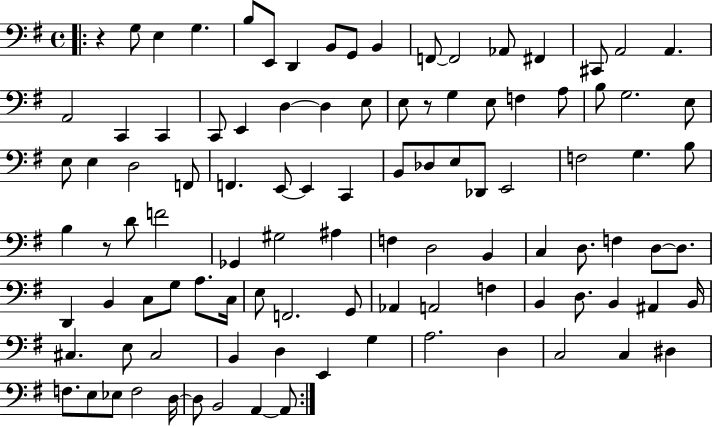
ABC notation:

X:1
T:
M:C
L:1/8
K:G clef=bass
|: z2 G, E,2 G,3 | B, E,, D,,2 B,, G,, B,,2 | =F,,- =F,,4 _A,, ^F,,2 | ^C,, A,,4 A,,3 |
A,,4 C,,2 C,,2 | C,, E,,2 D,2- D,2 E, | E, z G,2 E, =F,2 A, | B, G,6 E, |
E, E,2 D,4 =F,, | =F,,3 E,,- E,,2 C,,2 | B,, _D, E, _D,, E,,4 | =F,4 G,3 B, |
B,2 z D =F4 | _G,,2 ^G,4 ^A,2 | =F,2 D,4 B,,2 | C,2 D,3/2 =F,2 D,- D,3/2 |
D,,2 B,,2 C, G, A,3/2 C,/2 | E, =F,,6 G,, | _A,,2 =A,,4 =F,2 | B,,2 D,3/2 B,,2 ^A,,2 B,,/2 |
^C,3 E, ^C,4 | B,,2 D,2 E,,2 G,2 | A,6 D,2 | C,4 C,2 ^D,2 |
=F,3/2 E, _E, =F,4 D,/2- | D, B,,4 A,,2- A,, :|